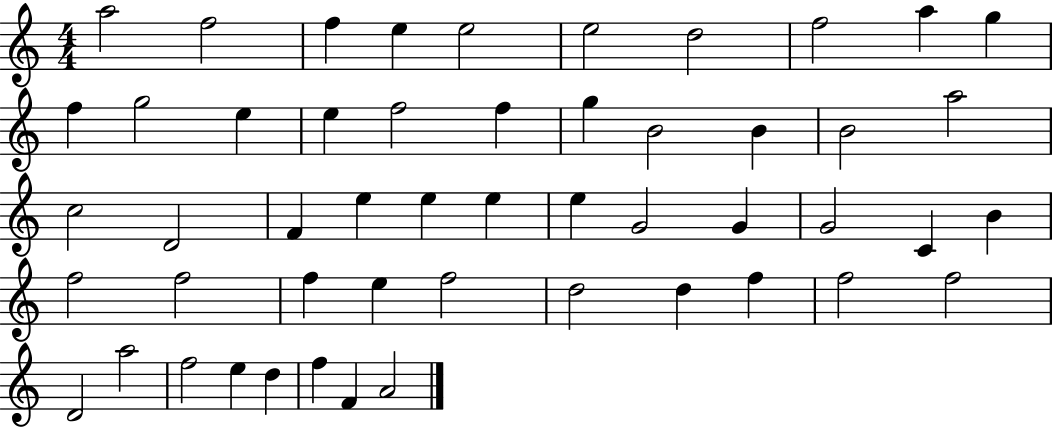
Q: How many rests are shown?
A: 0